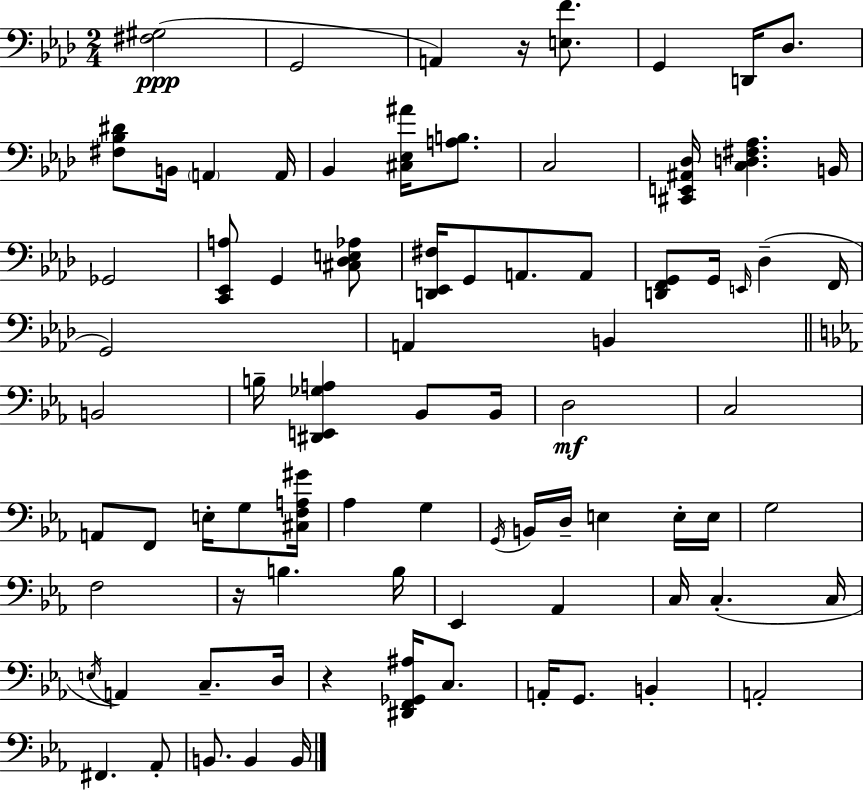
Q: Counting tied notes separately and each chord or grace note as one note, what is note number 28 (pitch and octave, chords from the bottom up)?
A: G2